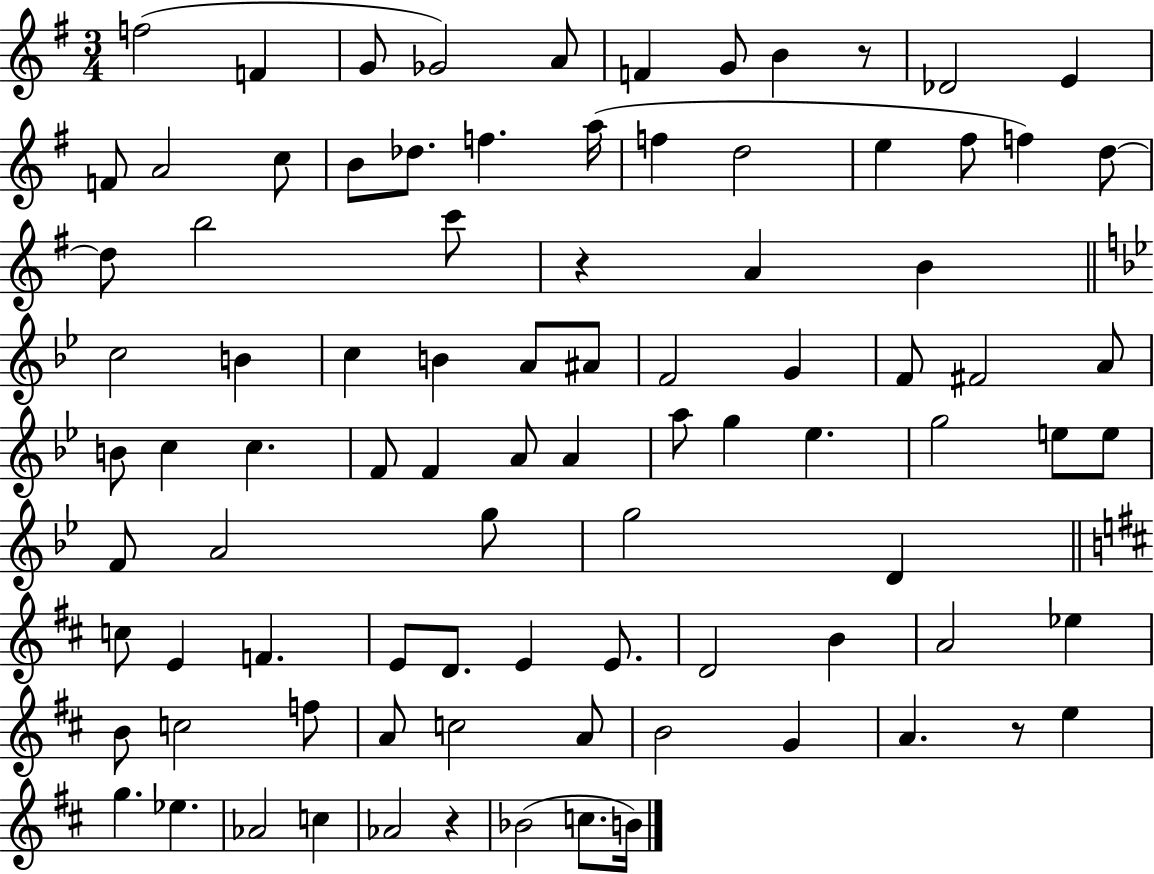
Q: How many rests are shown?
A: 4